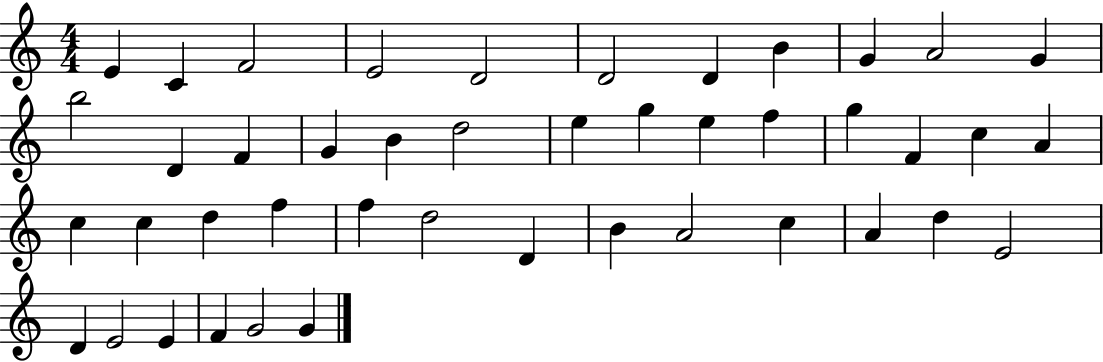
E4/q C4/q F4/h E4/h D4/h D4/h D4/q B4/q G4/q A4/h G4/q B5/h D4/q F4/q G4/q B4/q D5/h E5/q G5/q E5/q F5/q G5/q F4/q C5/q A4/q C5/q C5/q D5/q F5/q F5/q D5/h D4/q B4/q A4/h C5/q A4/q D5/q E4/h D4/q E4/h E4/q F4/q G4/h G4/q